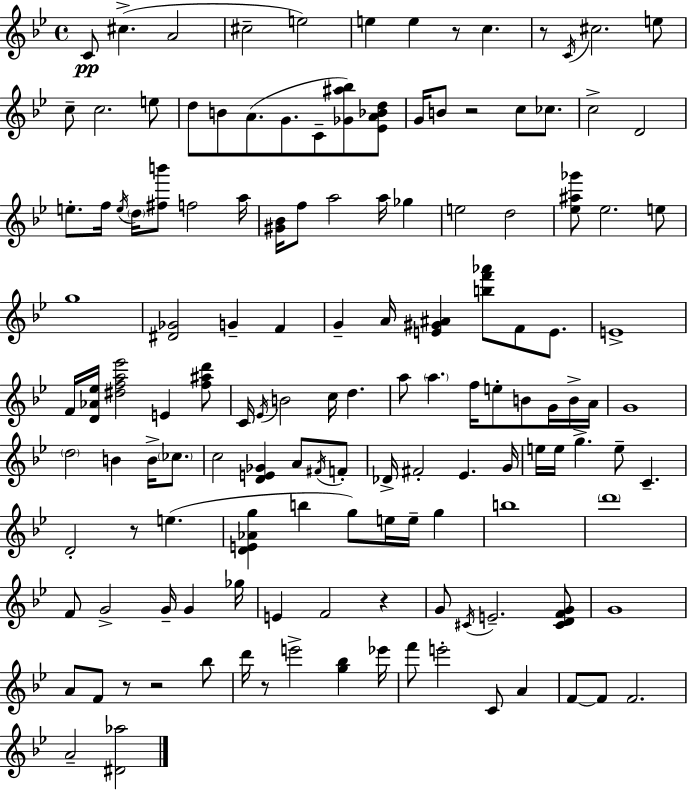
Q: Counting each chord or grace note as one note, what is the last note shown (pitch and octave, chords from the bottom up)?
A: [D#4,Ab5]